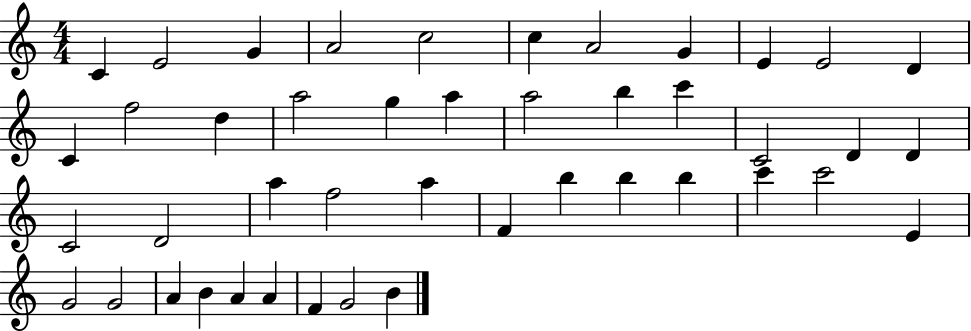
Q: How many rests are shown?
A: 0